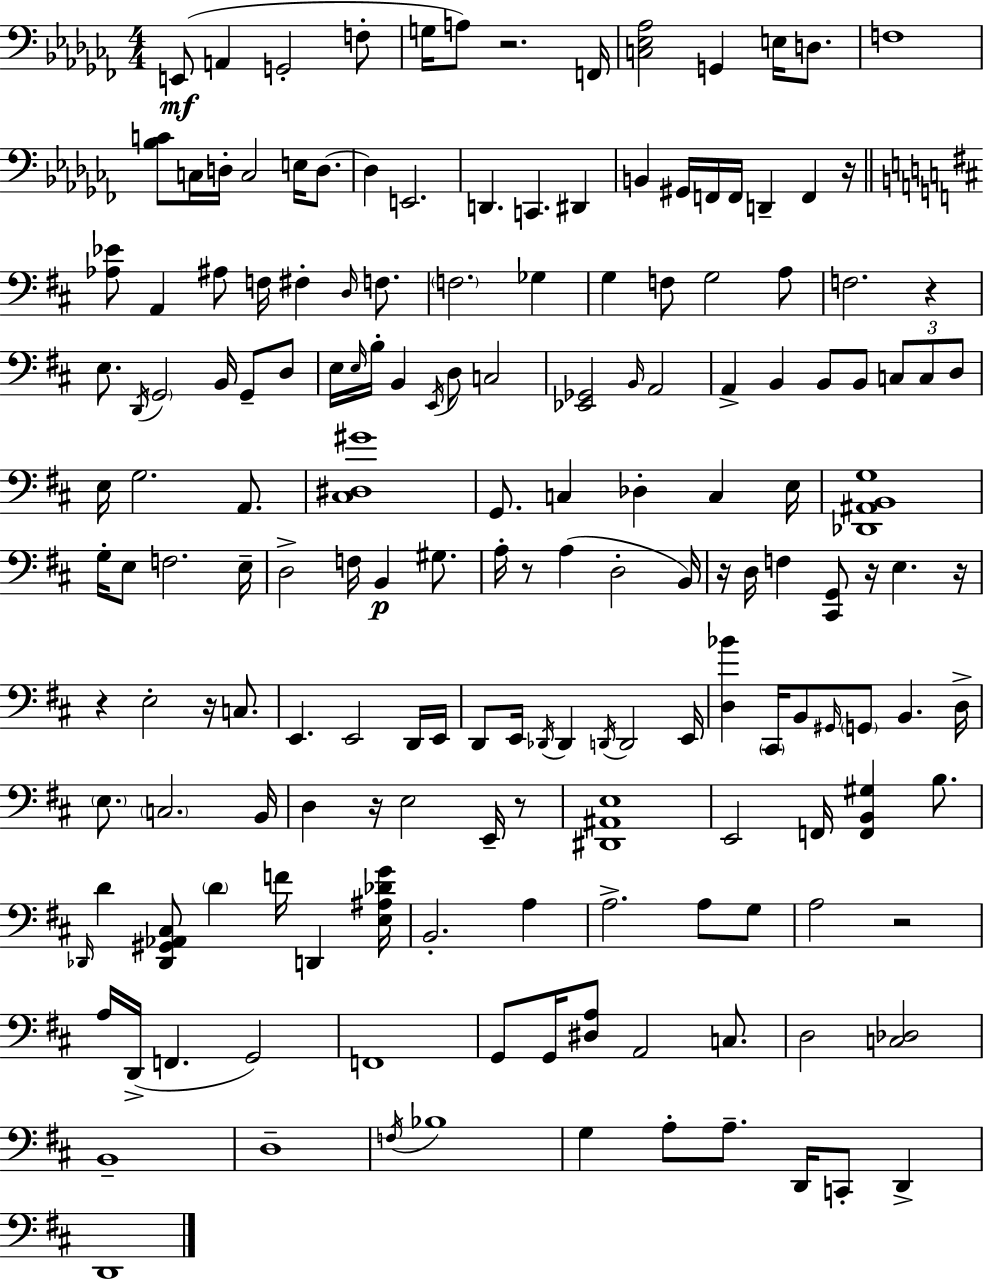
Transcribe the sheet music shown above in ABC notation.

X:1
T:
M:4/4
L:1/8
K:Abm clef=bass
(!mf!=E,, =A,,2 .=G,,4 .=F, | =G,/2 =A,) z6 =F,,/2 | [=C,E,A,]4 =G,,2 =E,/2 =D,3/2 | =F,8 |
[B,=C] =C,/2 .=D,/2 =C,4 =E,/2 =D,3/2- | =D,2 =E,,6 | =D,,3 =C,,3 ^D,,2 | =B,,2 ^G,,/2 =F,,/2 =F,,/2 !tenuto!=D,,2 =F,,2 z/2 ||
K:Bm clef=bass
[_A,_E] =A,,2 ^A, =F,/2 .^F,2 {D,/2} =F,3/2 | =F,6 _G,2 | G,2 =F, G,4 A, | =F,6 z2 |
E,3/2 {/D,,/2} G,,4 B,,/2 !tenuto!G,, D, | E,/2 {E,/2} .B,/2 B,,2 {/E,,/2} D, =C,4 | [_E,,_G,,]4 {B,,/2} A,,4 | !accent!A,,2 B,,2 B,, B,, (3=C, =C, D, |
E,/2 G,6 A,,3/2 | [C,^D,^G]8 | G,,3/2 =C,2 ._D,2 =C,2 E,/2 | [_D,,^A,,B,,G,]8 |
.G,/2 E, =F,6 !tenuto!E,/2 | !accent!D,4 =F,/2 !p!B,,2 ^G,3/2 | .A,/2 z (A,2 .D,4 B,,/2) | z/2 D,/2 =F,2 [C,,G,,] z/2 E,3 z/2 |
z2 .E,4 z/2 =C,3/2 | E,,3 E,,4 D,,/2 E,,/2 | D,, E,,/2 {/_D,,/2} _D,,2 {/=D,,/2} =D,,4 E,,/2 | [D,_B]2 C,,/2 =B,, {^G,,/2} =G,, =B,,3 !accent!D,/2 |
E,3/2 =C,6 B,,/2 | D,2 z/2 E,4 !tenuto!E,,/2 z | [^D,,^A,,E,]8 | E,,4 =F,,/2 [=F,,B,,^G,]2 B,3/2 |
{_D,,/2} =D2 [_D,,^G,,_A,,C,] =D2 =F/2 =D,,2 [E,^A,_D=G]/2 | .B,,6 A,2 | !accent!A,6 A, G, | A,4 z4 |
A,/2 (!accent!D,,/2 =F,,3 G,,4) | =F,,8 | G,, G,,/2 [^D,A,] A,,4 =C,3/2 | D,4 [=C,_D,]4 |
!tenuto!B,,8 | !tenuto!D,8 | {/=F,/2} _B,8 | G,2 .A, !tenuto!A,3/2 D,,/2 .=C,, !accent!D,,2 |
D,,8 |]